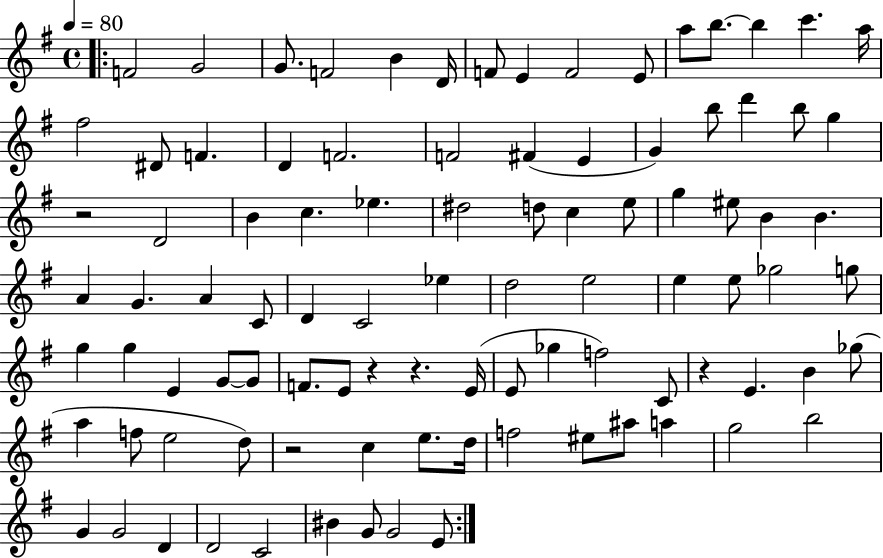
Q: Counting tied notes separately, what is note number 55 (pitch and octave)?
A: G5